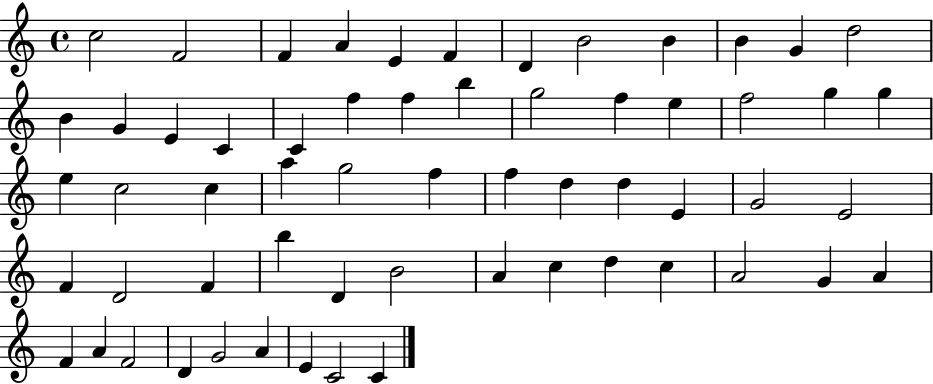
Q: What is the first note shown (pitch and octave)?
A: C5